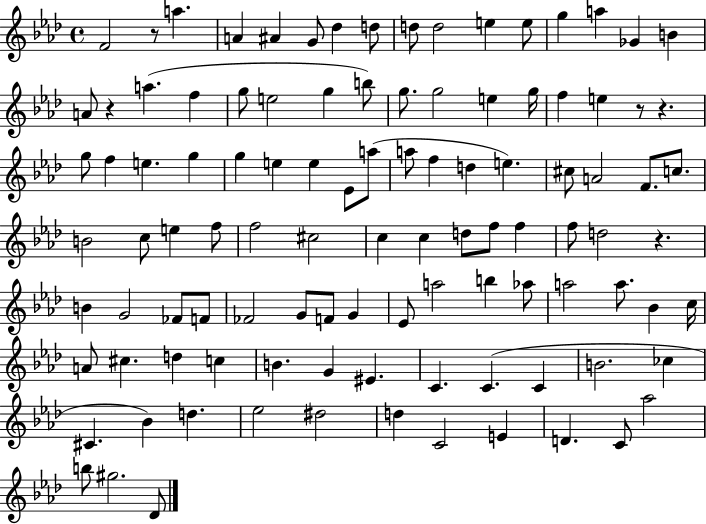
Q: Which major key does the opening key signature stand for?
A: Ab major